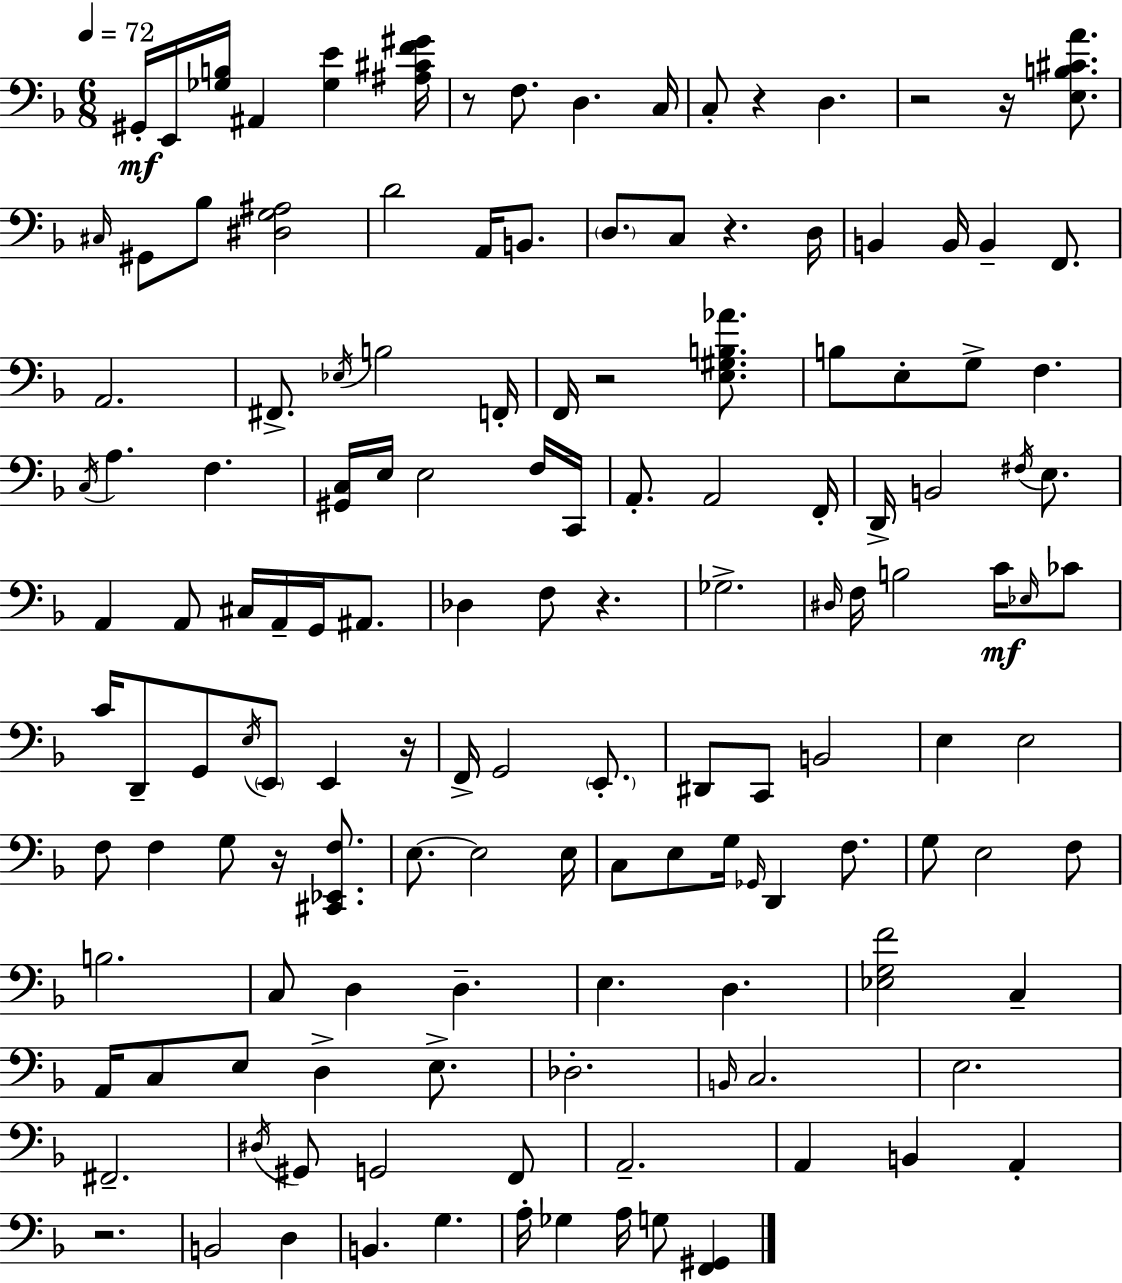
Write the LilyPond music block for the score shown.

{
  \clef bass
  \numericTimeSignature
  \time 6/8
  \key f \major
  \tempo 4 = 72
  gis,16-.\mf e,16 <ges b>16 ais,4 <ges e'>4 <ais cis' f' gis'>16 | r8 f8. d4. c16 | c8-. r4 d4. | r2 r16 <e b cis' a'>8. | \break \grace { cis16 } gis,8 bes8 <dis g ais>2 | d'2 a,16 b,8. | \parenthesize d8. c8 r4. d16 | b,4 b,16 b,4-- f,8. | \break a,2. | fis,8.-> \acciaccatura { ees16 } b2 f,16-. | f,16 r2 <e gis b aes'>8. | b8 e8-. g8-> f4. | \break \acciaccatura { c16 } a4. f4. | <gis, c>16 e16 e2 f16 c,16 | a,8.-. a,2 f,16-. | d,16-> b,2 \acciaccatura { fis16 } e8. | \break a,4 a,8 cis16 a,16-- g,16 ais,8. | des4 f8 r4. | ges2.-> | \grace { dis16 } f16 b2 c'16\mf \grace { ees16 } ces'8 | \break c'16 d,8-- g,8 \acciaccatura { e16 } \parenthesize e,8 e,4 r16 | f,16-> g,2 \parenthesize e,8.-. | dis,8 c,8 b,2 | e4 e2 | \break f8 f4 g8 r16 <cis, ees, f>8. | e8.~ e2 e16 | c8 e8 g16 \grace { ges,16 } d,4 f8. | g8 e2 f8 | \break b2. | c8 d4 d4.-- | e4. d4. | <ees g f'>2 c4-- | \break a,16 c8 e8 d4-> e8.-> | des2.-. | \grace { b,16 } c2. | e2. | \break fis,2.-- | \acciaccatura { dis16 } gis,8 g,2 f,8 | a,2.-- | a,4 b,4 a,4-. | \break r2. | b,2 d4 | b,4. g4. | a16-. ges4 a16 g8 <f, gis,>4 | \break \bar "|."
}